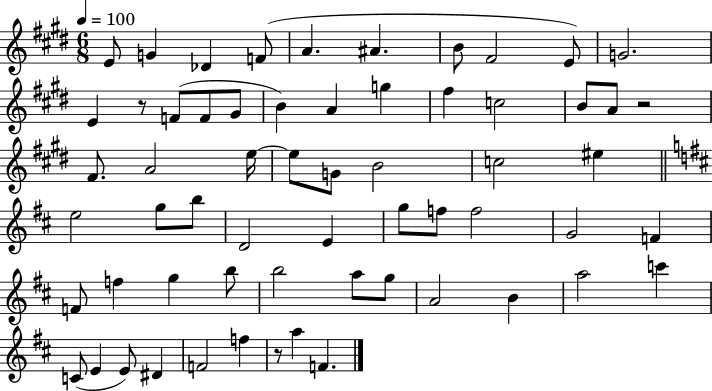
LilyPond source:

{
  \clef treble
  \numericTimeSignature
  \time 6/8
  \key e \major
  \tempo 4 = 100
  e'8 g'4 des'4 f'8( | a'4. ais'4. | b'8 fis'2 e'8) | g'2. | \break e'4 r8 f'8( f'8 gis'8 | b'4) a'4 g''4 | fis''4 c''2 | b'8 a'8 r2 | \break fis'8. a'2 e''16~ | e''8 g'8 b'2 | c''2 eis''4 | \bar "||" \break \key d \major e''2 g''8 b''8 | d'2 e'4 | g''8 f''8 f''2 | g'2 f'4 | \break f'8 f''4 g''4 b''8 | b''2 a''8 g''8 | a'2 b'4 | a''2 c'''4 | \break c'8( e'4 e'8) dis'4 | f'2 f''4 | r8 a''4 f'4. | \bar "|."
}